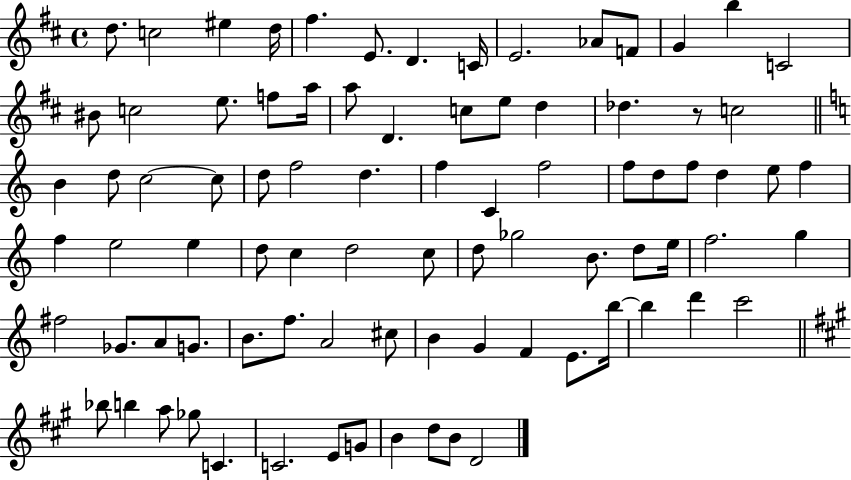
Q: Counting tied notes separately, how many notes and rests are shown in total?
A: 85